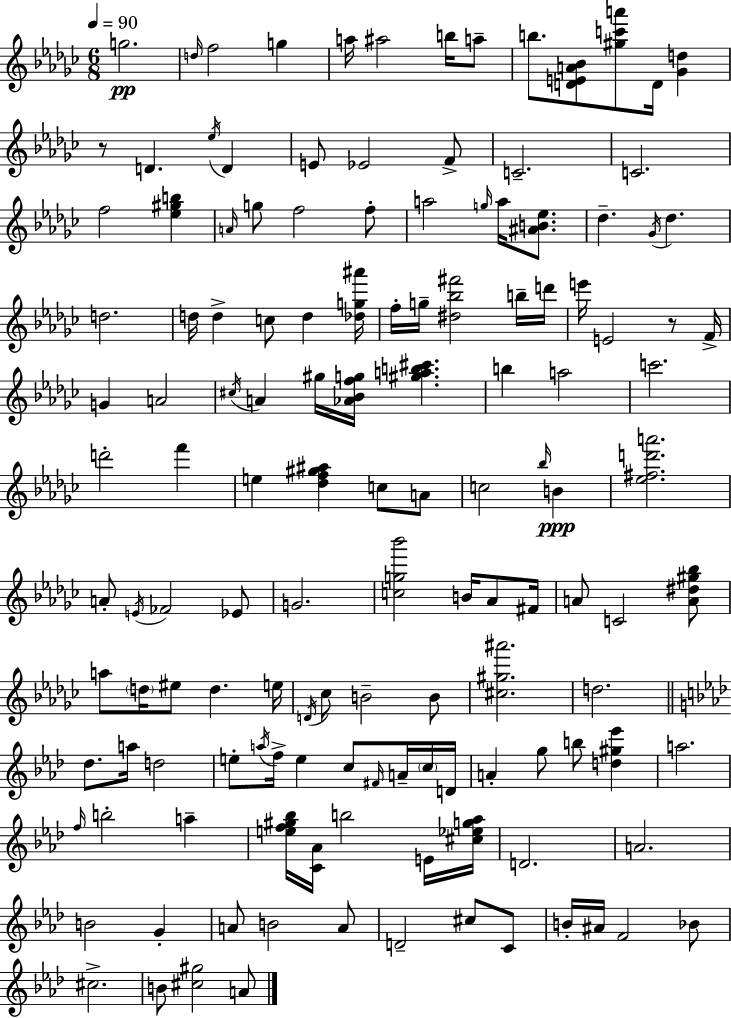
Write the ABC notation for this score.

X:1
T:
M:6/8
L:1/8
Q:1/4=90
K:Ebm
!pp!=g6 | {=d/2} f4 =g2 | =a/2 ^a4 =b/2 !tenuto!=a | =b3/2 [=D=E=A_B] [^g=c'=a'] =D/2 [_G=d]2 |
z =D3 {/e/2} =D2 | =E _E4 !accent!F | !tenuto!=C6 | =C6 |
f4 [e^g=b]2 | {=A/2} =g f4 .f | =a4 {=g/2} =a/2 [^A=Be]3/2 | !tenuto!d3 {/G/2} d3 |
=d6 | =d/2 !accent!=d2 =c =d2 [_d=g^a']/2 | .f/2 !tenuto!=g/2 [^db^f']4 !tenuto!=b/2 =d'/2 | =e'/2 =E4 z !accent!F/2 |
=G2 =A4 | {/^c/2} =A2 ^g/2 [_ABf=g]/2 [^g=a=b^c']3 | =b2 =a4 | =c'6 |
.=d'4 f'2 | =e2 [df^g^a]2 =c =A | =c4 {b/2} !ppp!=B2 | [e^f=d'=a']6 |
.=A {/=E/2} _F4 _E | =G6 | [=c=gb']4 =B/2 A ^F/2 | =A =C4 [=A^d^gb] |
=a =d/2 ^e =d3 =e/2 | {/=D/2} c !tenuto!=B4 =B | [^c^g^a']6 | =d6 ||
K:Ab
d3/2 =a/2 =d4 | .=e {/=a/2} !accent!f/2 =e2 c {^F/2} !tenuto!=A/2 c/2 =D/2 | .=A2 g =b [=d^ge']2 | =a6 |
{f/2} .=b4 !tenuto!=a2 | [=ef^gb]/2 [CA]/2 =b4 =E/2 [^c_e=ga]/2 | =D6 | =A6 |
=B4 .G2 | =A =B4 =A | !tenuto!=D4 ^c =C | .=B/2 ^A/2 F4 _B |
!accent!^c6 | =B [^c^g]4 =A |]